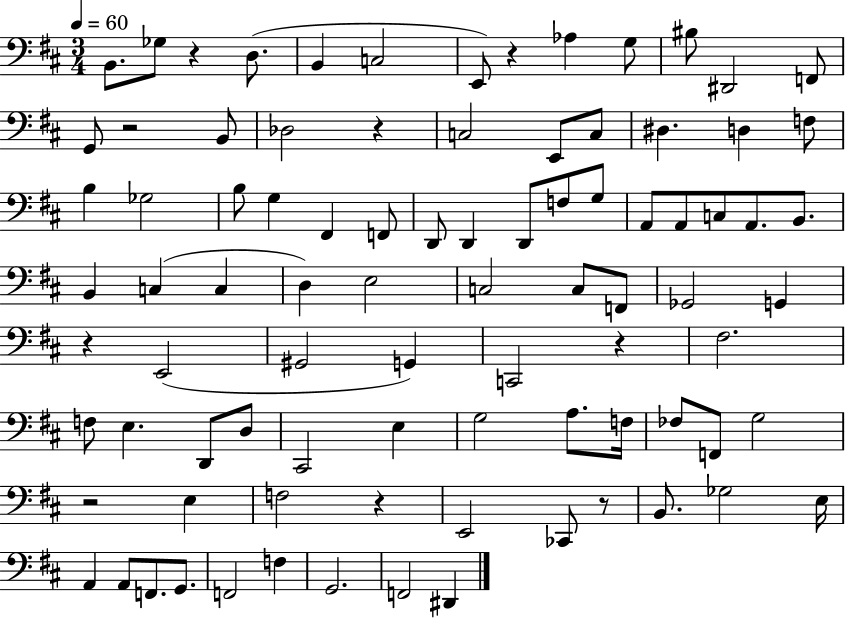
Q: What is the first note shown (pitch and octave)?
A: B2